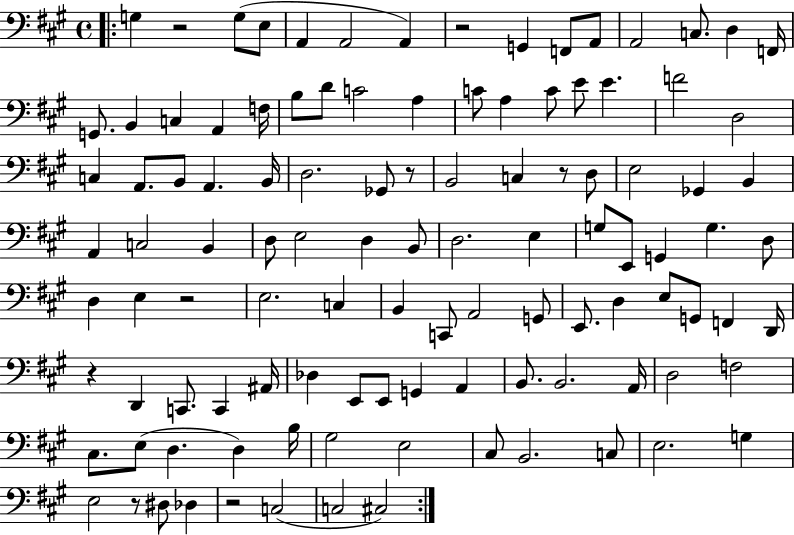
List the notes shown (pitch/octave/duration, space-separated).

G3/q R/h G3/e E3/e A2/q A2/h A2/q R/h G2/q F2/e A2/e A2/h C3/e. D3/q F2/s G2/e. B2/q C3/q A2/q F3/s B3/e D4/e C4/h A3/q C4/e A3/q C4/e E4/e E4/q. F4/h D3/h C3/q A2/e. B2/e A2/q. B2/s D3/h. Gb2/e R/e B2/h C3/q R/e D3/e E3/h Gb2/q B2/q A2/q C3/h B2/q D3/e E3/h D3/q B2/e D3/h. E3/q G3/e E2/e G2/q G3/q. D3/e D3/q E3/q R/h E3/h. C3/q B2/q C2/e A2/h G2/e E2/e. D3/q E3/e G2/e F2/q D2/s R/q D2/q C2/e. C2/q A#2/s Db3/q E2/e E2/e G2/q A2/q B2/e. B2/h. A2/s D3/h F3/h C#3/e. E3/e D3/q. D3/q B3/s G#3/h E3/h C#3/e B2/h. C3/e E3/h. G3/q E3/h R/e D#3/e Db3/q R/h C3/h C3/h C#3/h